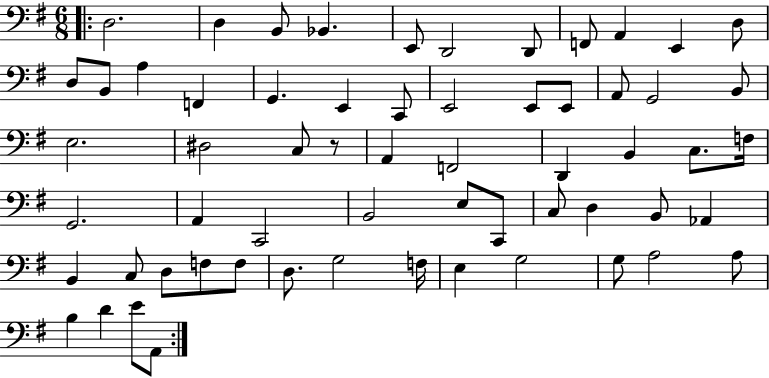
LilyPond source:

{
  \clef bass
  \numericTimeSignature
  \time 6/8
  \key g \major
  \repeat volta 2 { \bar ".|:" d2. | d4 b,8 bes,4. | e,8 d,2 d,8 | f,8 a,4 e,4 d8 | \break d8 b,8 a4 f,4 | g,4. e,4 c,8 | e,2 e,8 e,8 | a,8 g,2 b,8 | \break e2. | dis2 c8 r8 | a,4 f,2 | d,4 b,4 c8. f16 | \break g,2. | a,4 c,2 | b,2 e8 c,8 | c8 d4 b,8 aes,4 | \break b,4 c8 d8 f8 f8 | d8. g2 f16 | e4 g2 | g8 a2 a8 | \break b4 d'4 e'8 a,8 | }
}